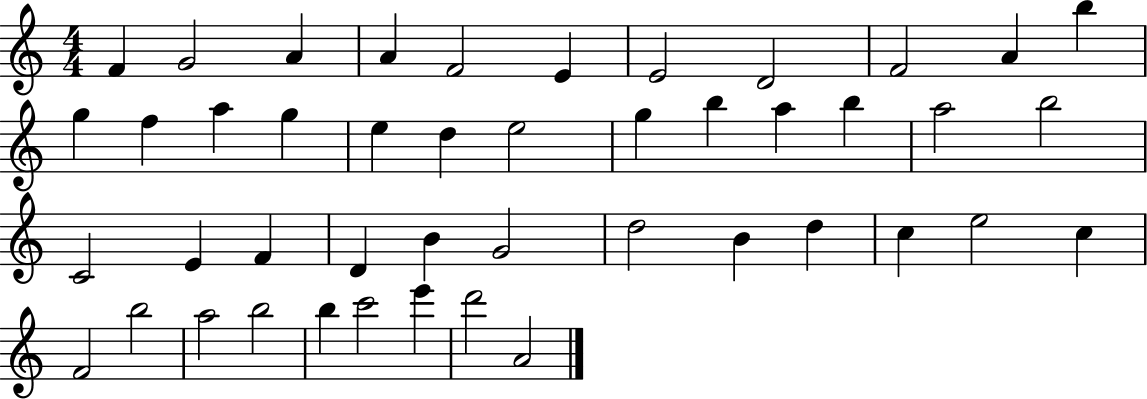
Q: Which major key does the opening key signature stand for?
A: C major